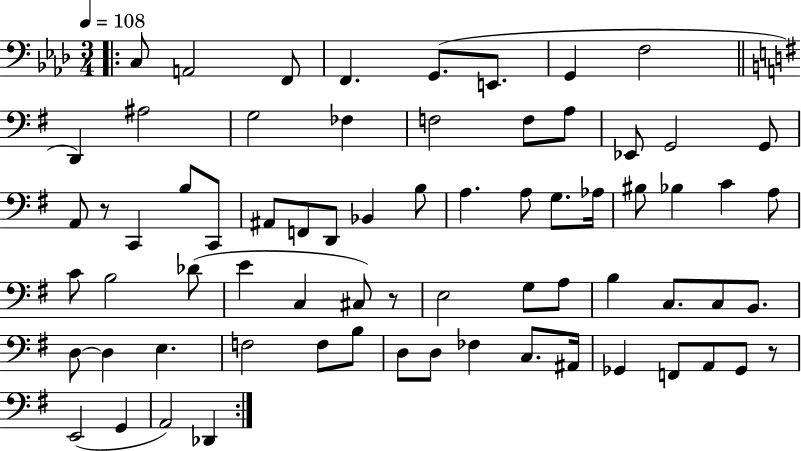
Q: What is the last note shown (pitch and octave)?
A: Db2